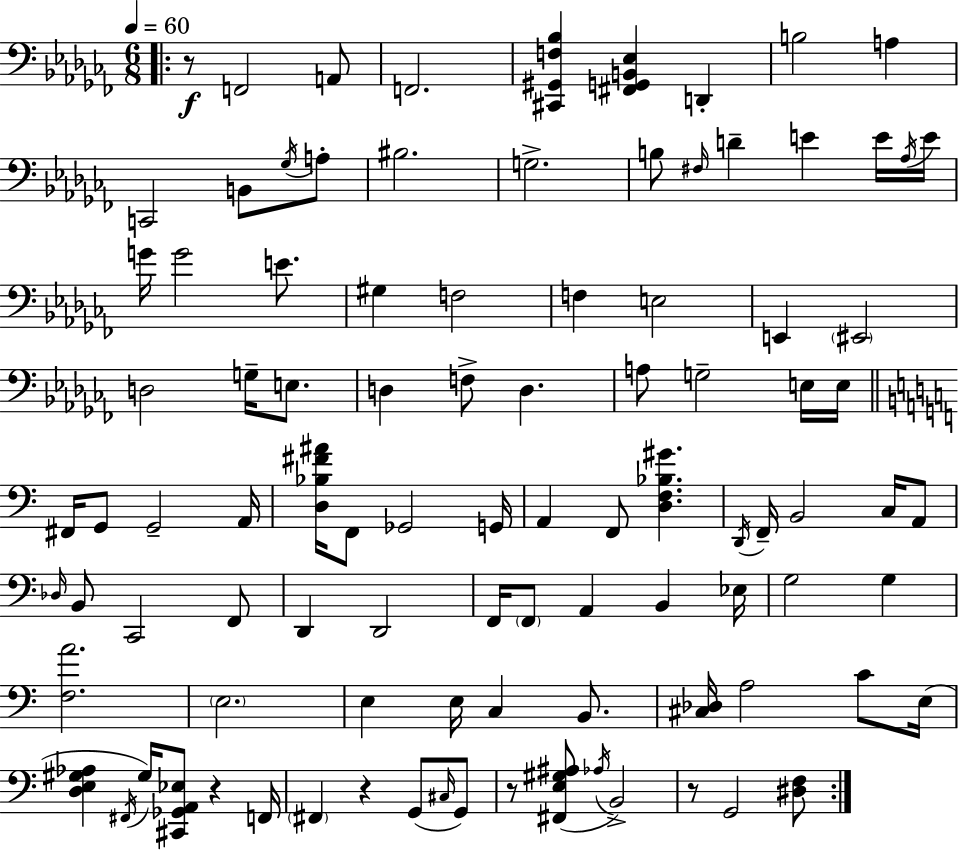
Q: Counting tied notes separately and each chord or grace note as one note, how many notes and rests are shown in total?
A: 98